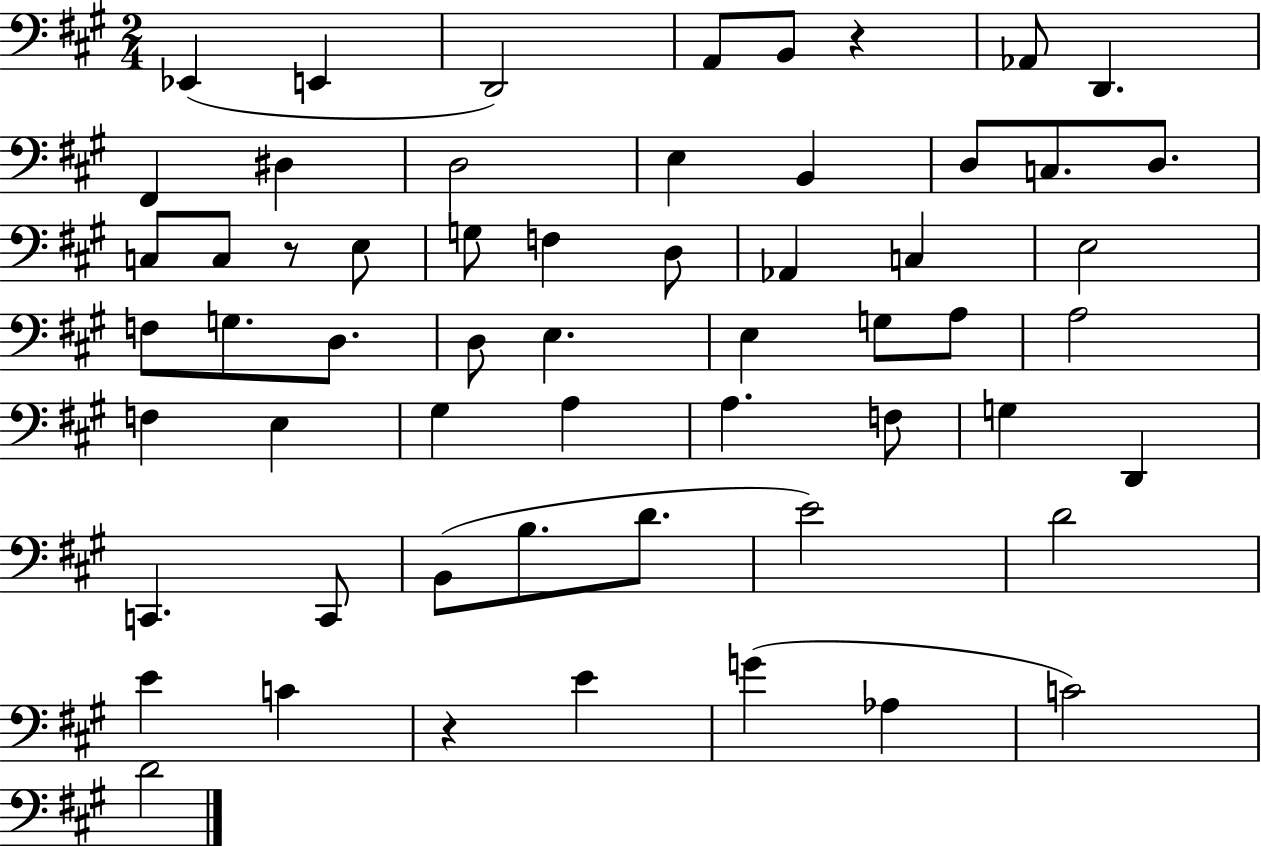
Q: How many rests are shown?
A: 3